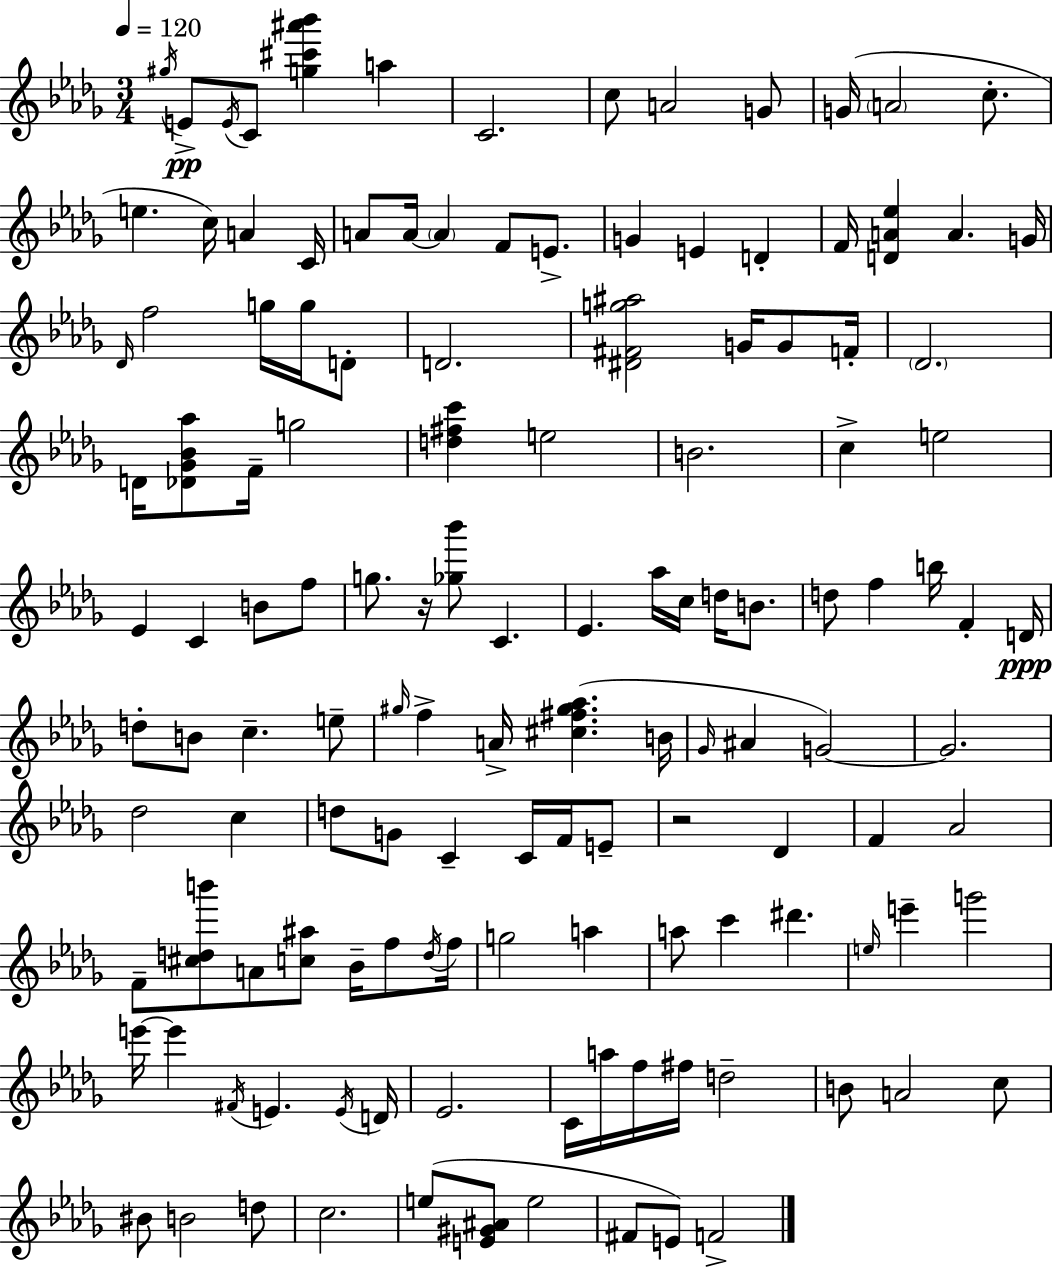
X:1
T:
M:3/4
L:1/8
Q:1/4=120
K:Bbm
{/^g/2} !pp!!accent!=E {/=E/2} C [=g^c'^a'b']2 =a2 | C6 | c =A4 =G | (=G/2 =A4 .c3/2 |
=e3 c/2) =A2 C/2 | =A =A/2- =A2 F !accent!=E3/2 | =G2 =E2 .=D2 | F/2 [=D=Ae]2 =A3 =G/2 |
{D/2} f4 =g/2 =g/2 .=D | =D6 | [^D^F=g^a]4 =G/2 =G .=F/2 | D6 |
=D/2 [_DGBa] !tenuto!F/2 =g4 | [=d^fc']2 =e4 | =B6 | !accent!c2 =e4 |
E2 C2 =B f | =g3/2 z/2 [_gb'] C3 | E3 a/2 c/2 =d/2 =B3/2 | =d f2 =b/2 .F2 !ppp!=D/2 |
.=d =B !tenuto!c3 !tenuto!=e | {^g/2} !accent!f2 !accent!=A/2 ([^c^f^g_a]3 =B/2 | {G/2} ^A2 =G4-) | =G6 |
d4 c2 | =d =G !tenuto!C2 C/2 F/2 !tenuto!=E | z4 D2 | F2 A4 |
!tenuto!F [^c=d=b'] =A [=c^a] !tenuto!_B/2 f {/=d/2} f/2 | =g4 =a2 | =a c'2 ^d'3 | {=e/2} !tenuto!=e'2 =g'4 |
=e'/2- =e'2 {/^F/2} =E3 {/=E/2} =D/2 | E6 | C/2 =a/2 f/2 ^f/2 !tenuto!=d4 | =B =A4 c |
^B =B4 =d | c6 | (=e [=E^G^A] =e4 | ^F =E) !accent!=F4 |]